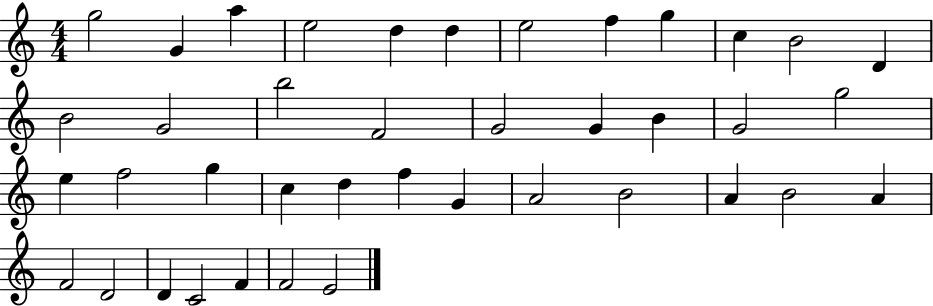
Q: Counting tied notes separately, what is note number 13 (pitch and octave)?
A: B4